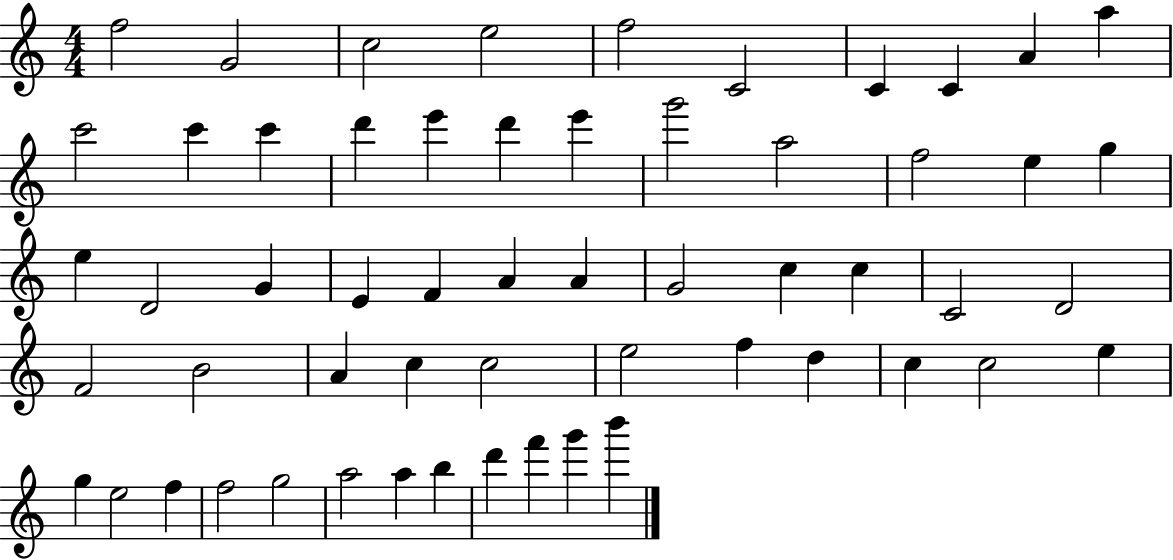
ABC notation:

X:1
T:
M:4/4
L:1/8
K:C
f4 G4 | c4 e4 | f4 C4 | C2 C2 A2 a2 |
c'4 c'2 c'2 | d'2 e'2 d'2 e'2 | g'4 a4 | f4 e2 g2 |
e2 D4 G2 | E2 F2 A2 A2 | G4 c2 c2 | C4 D4 |
F4 B4 | A2 c2 c4 | e4 f2 d2 | c2 c4 e2 |
g2 e4 f2 | f4 g4 | a4 a2 b2 | d'2 f'2 g'2 b'2 |]